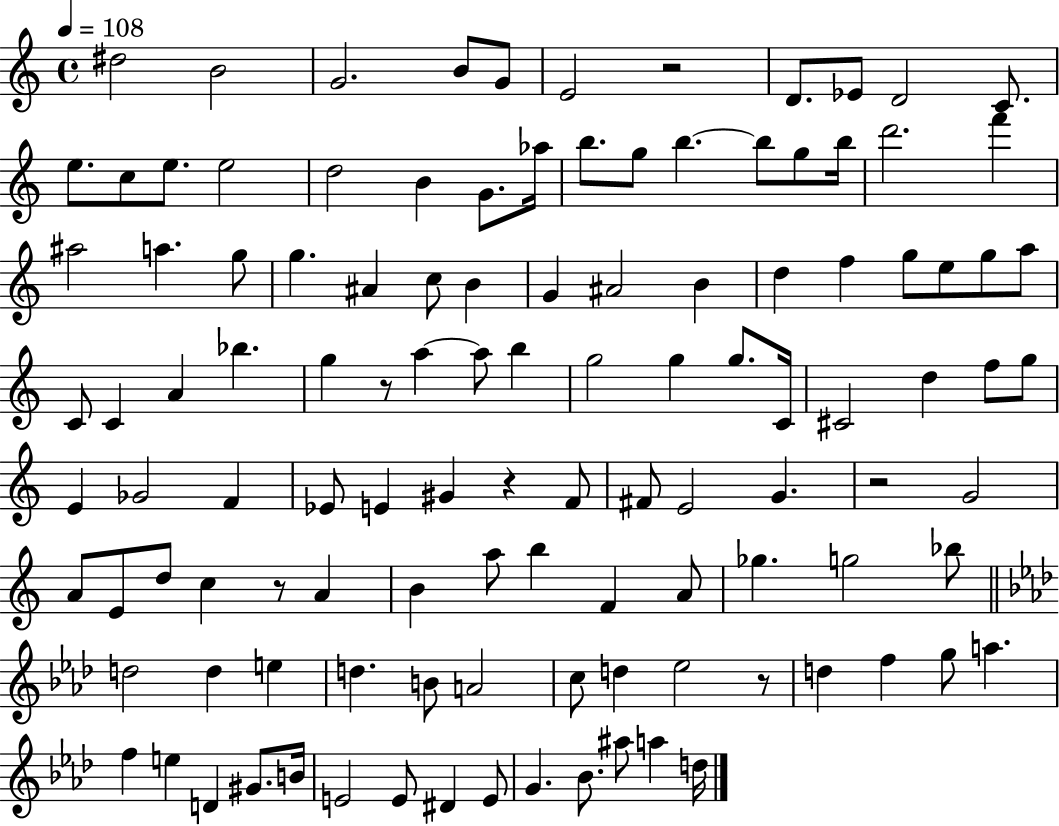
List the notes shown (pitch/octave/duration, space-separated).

D#5/h B4/h G4/h. B4/e G4/e E4/h R/h D4/e. Eb4/e D4/h C4/e. E5/e. C5/e E5/e. E5/h D5/h B4/q G4/e. Ab5/s B5/e. G5/e B5/q. B5/e G5/e B5/s D6/h. F6/q A#5/h A5/q. G5/e G5/q. A#4/q C5/e B4/q G4/q A#4/h B4/q D5/q F5/q G5/e E5/e G5/e A5/e C4/e C4/q A4/q Bb5/q. G5/q R/e A5/q A5/e B5/q G5/h G5/q G5/e. C4/s C#4/h D5/q F5/e G5/e E4/q Gb4/h F4/q Eb4/e E4/q G#4/q R/q F4/e F#4/e E4/h G4/q. R/h G4/h A4/e E4/e D5/e C5/q R/e A4/q B4/q A5/e B5/q F4/q A4/e Gb5/q. G5/h Bb5/e D5/h D5/q E5/q D5/q. B4/e A4/h C5/e D5/q Eb5/h R/e D5/q F5/q G5/e A5/q. F5/q E5/q D4/q G#4/e. B4/s E4/h E4/e D#4/q E4/e G4/q. Bb4/e. A#5/e A5/q D5/s